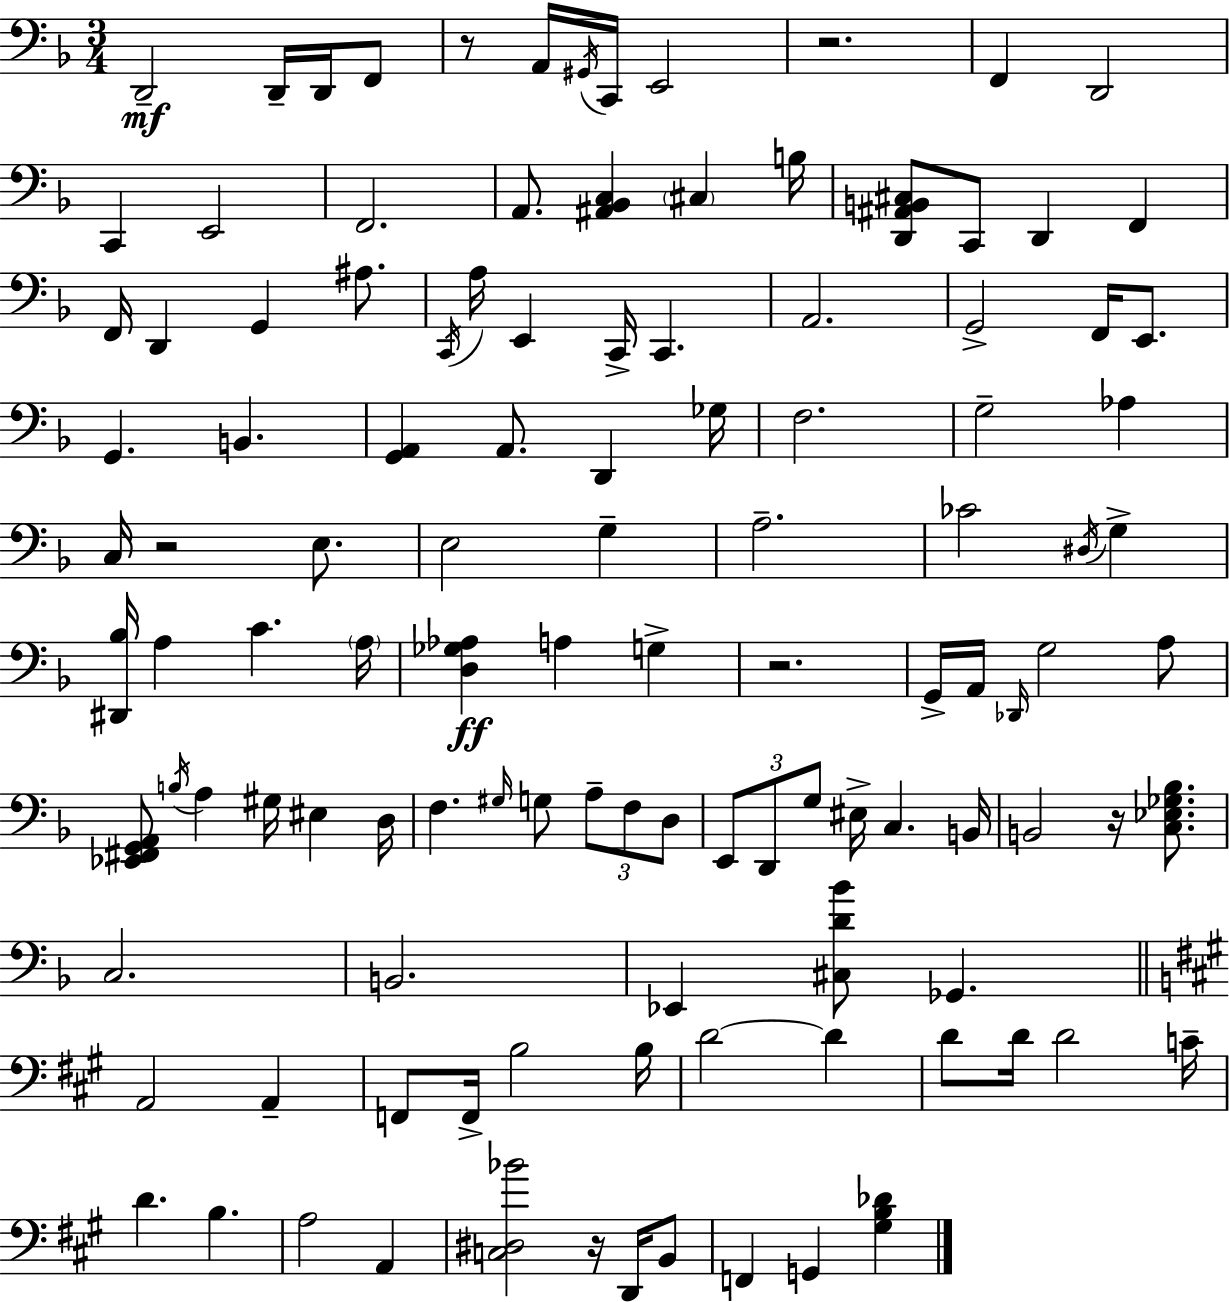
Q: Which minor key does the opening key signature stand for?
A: D minor